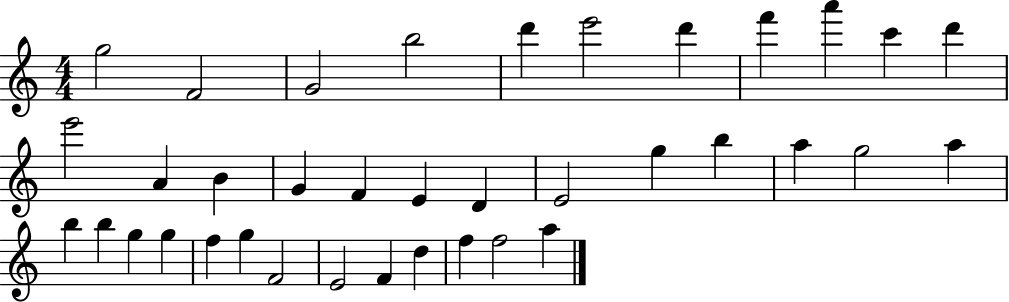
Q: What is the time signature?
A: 4/4